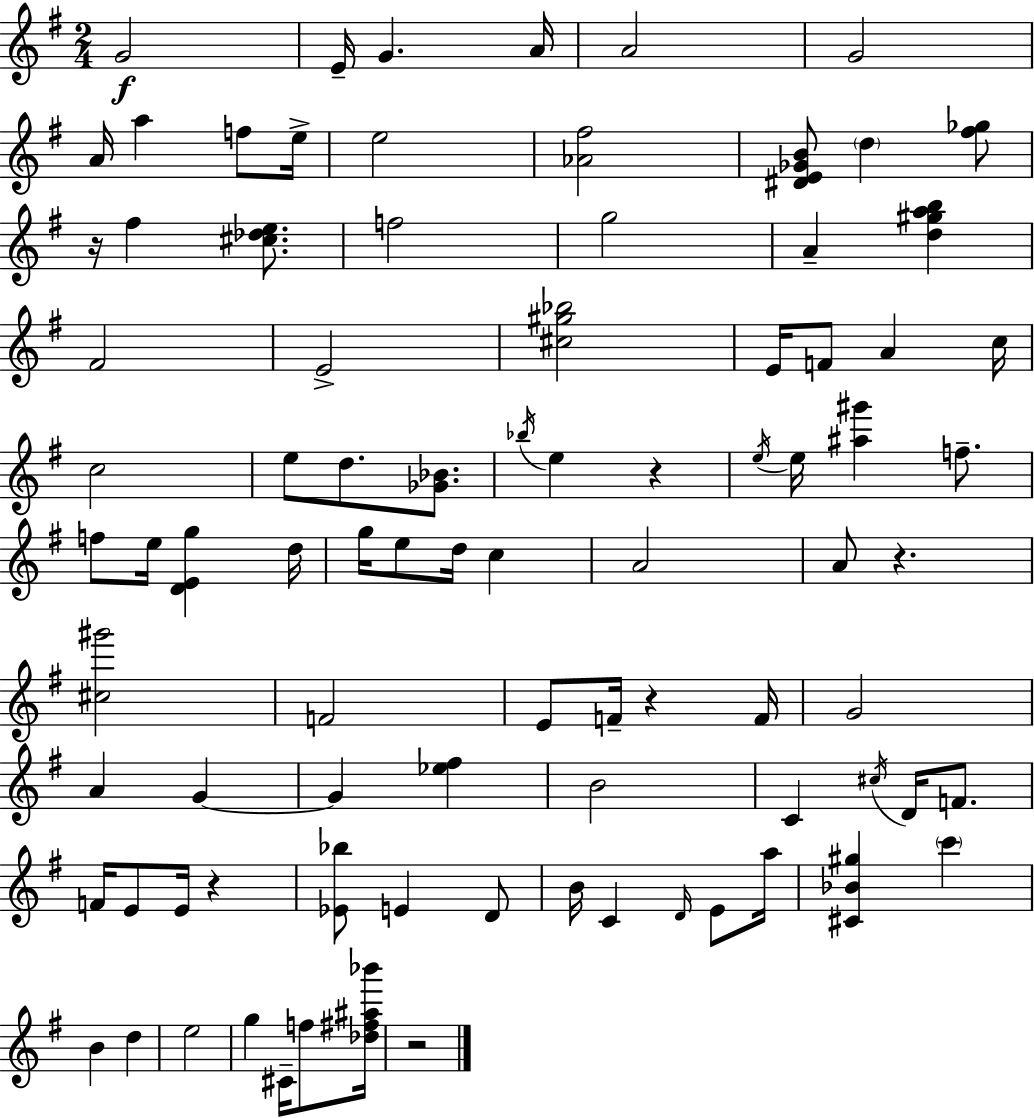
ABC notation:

X:1
T:
M:2/4
L:1/8
K:Em
!f!G4 | !tenuto!E/2 G3 A/2 | A4 | G4 |
A/2 a2 =f !accent!e/2 | e4 | [_Af]4 | [^DE_GB] =d2 [f_g] |
z/2 f2 [^c_de]3/2 | =f4 | g4 | !tenuto!A2 [d^gab]2 |
F4 | !accent!E4 | [^c^g_b]4 | E/2 =F A2 c/2 |
c4 | e d3/2 [_G_B]3/2 | {/_b/2} e2 z2 | {/e/2} e/2 [^a^g']2 !tenuto!=f3/2 |
=f e/2 [DEg]2 d/2 | g/2 e d/2 c2 | A4 | A z3 |
[^c^g']4 | =F4 | E !tenuto!=F/2 z2 =F/2 | G4 |
A2 G2- | G2 [_ef]2 | B4 | C2 {/^c/2} D/2 =F3/2 |
=F/2 E E/2 z2 | [_E_b] =E2 D | B/2 C2 {D/2} E a/2 | [^C_B^g]2 =c'2 |
B2 d2 | e4 | g2 !tenuto!^C/2 =f [_d^f^a_b']/2 | z4 |]